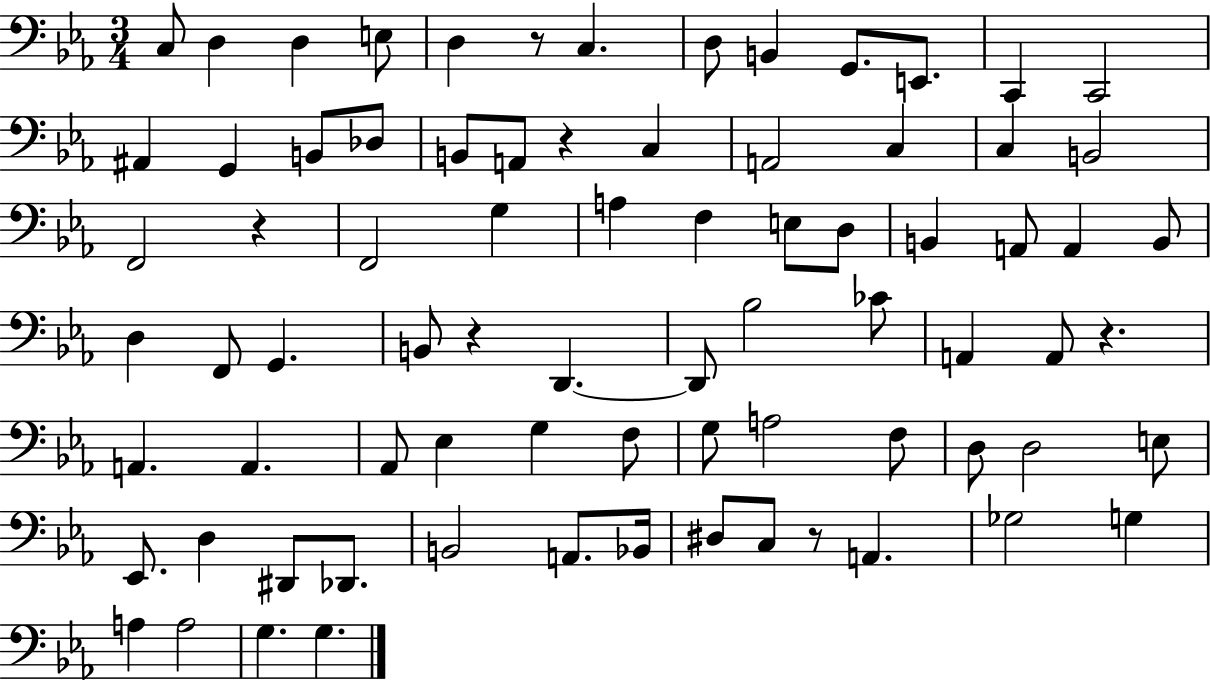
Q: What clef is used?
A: bass